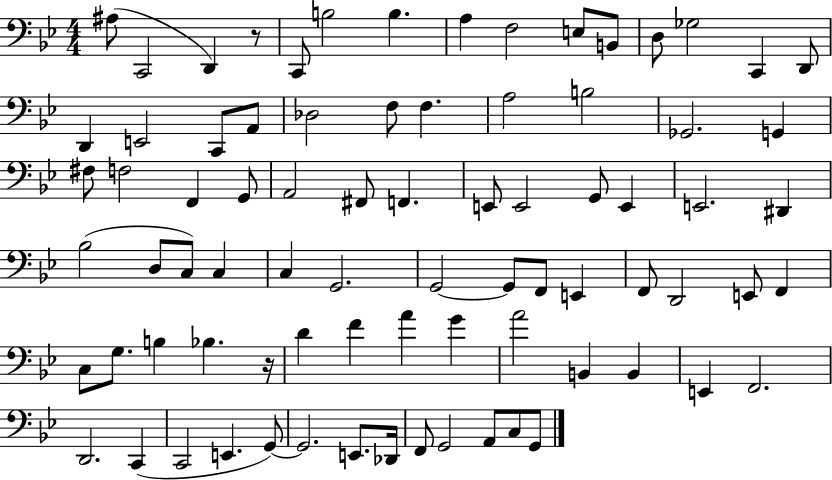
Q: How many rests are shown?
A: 2